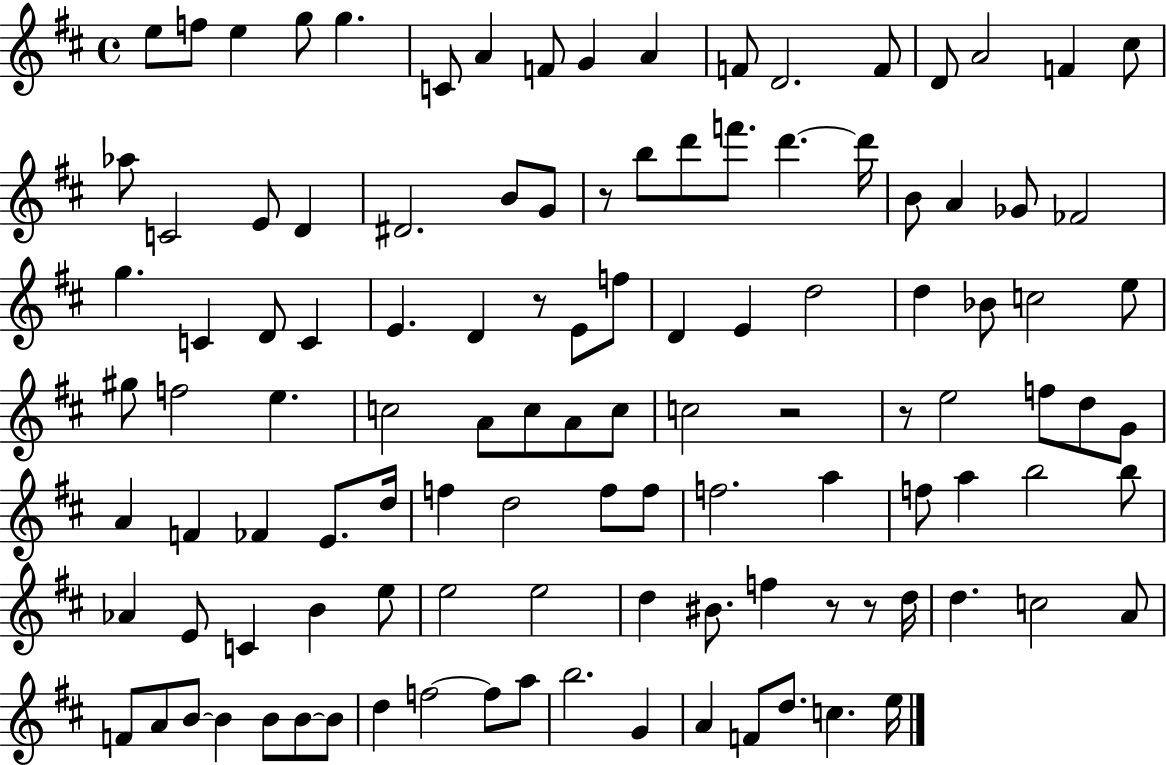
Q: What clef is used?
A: treble